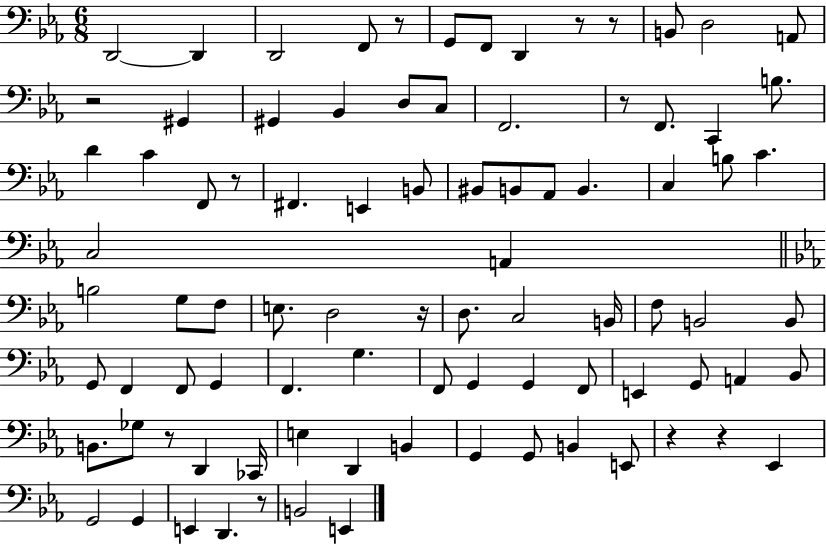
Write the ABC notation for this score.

X:1
T:
M:6/8
L:1/8
K:Eb clef=bass
D,,4- D,,2 | D,,4 F,, z | G,, F,, D,,2 z z | =B,, D,4 =A,, |
z4 ^G,,2 | ^G,,2 B,,2 D, C, | F,,6 | z F,,3/2 C,,2 =B,3/2 |
D2 C2 F,, z | ^F,,3 =E,,2 =B,, | ^B,, =B,, A,, =B,,3 | C,2 =B, C3 |
C,4 =A,,2 ||
K:Eb clef=bass
=B,4 G, F, | =E,3/2 D,4 z/2 | D,3/2 C,4 =B,,/2 | F, =B,,4 =B,, |
G,, F,,2 F,, G,,2 | F,,3 G,3 | F,, G,,2 G,,2 F,, | =E,,2 G,, =A,,2 B,, |
=B,,3/2 _G, z D,,2 _C,,/2 | =E,2 D,,2 =B,,2 | G,,2 G,, =B,,2 =E,, | z2 z2 E,,2 |
G,,4 G,,2 | =E,,2 D,,3 z | =B,,4 =E,,2 |]